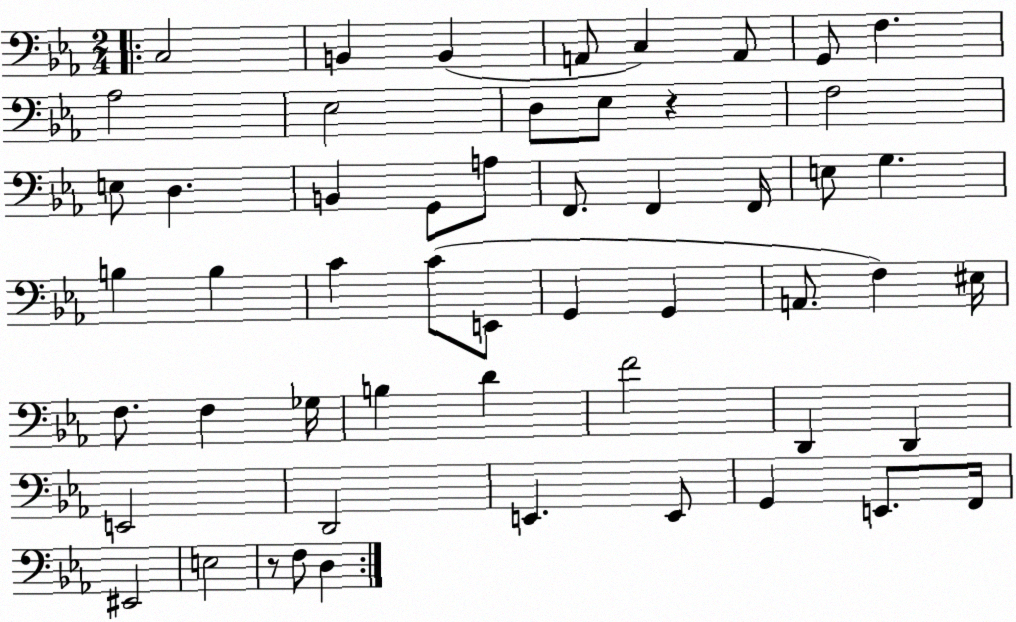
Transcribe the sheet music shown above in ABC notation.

X:1
T:
M:2/4
L:1/8
K:Eb clef=bass
|: C,4 | =B,,2 (=B,,2 | =A,, C,2) =A,, | G,, F,3 |
A,4 | E,4 | D, E, z2 | F,4 |
=E, D,3 | =B,,2 G,, =A, | F,,3/2 F,,2 F,,/2 | =E, G,3 |
=B,2 =B,2 | C2 (C =E,, | G,,2 G,,2 | =A,,3/2 F,2) ^E,/2 |
F,3/2 F,2 _G,/2 | =B,2 D2 | F4 | D,,2 D,,2 |
=E,,4 | D,,4 | =E,,3 =E,, | G,,2 =E,,3/2 F,,/2 |
^E,,4 | =E,4 | z F, D,2 :|